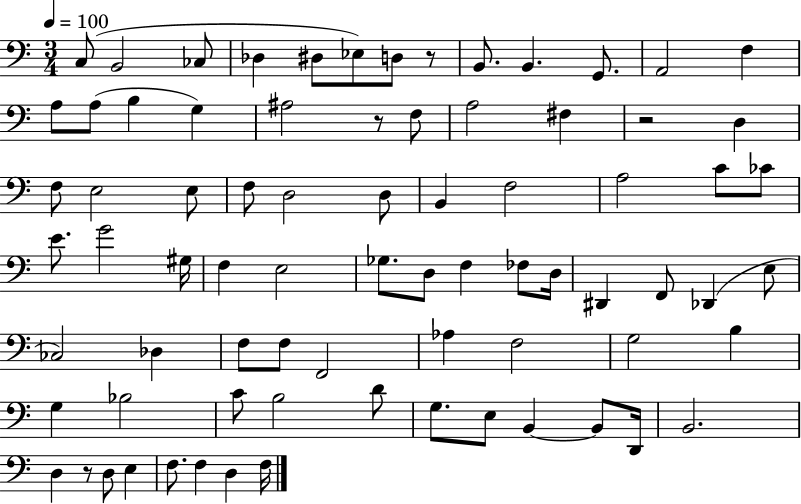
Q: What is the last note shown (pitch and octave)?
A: F3